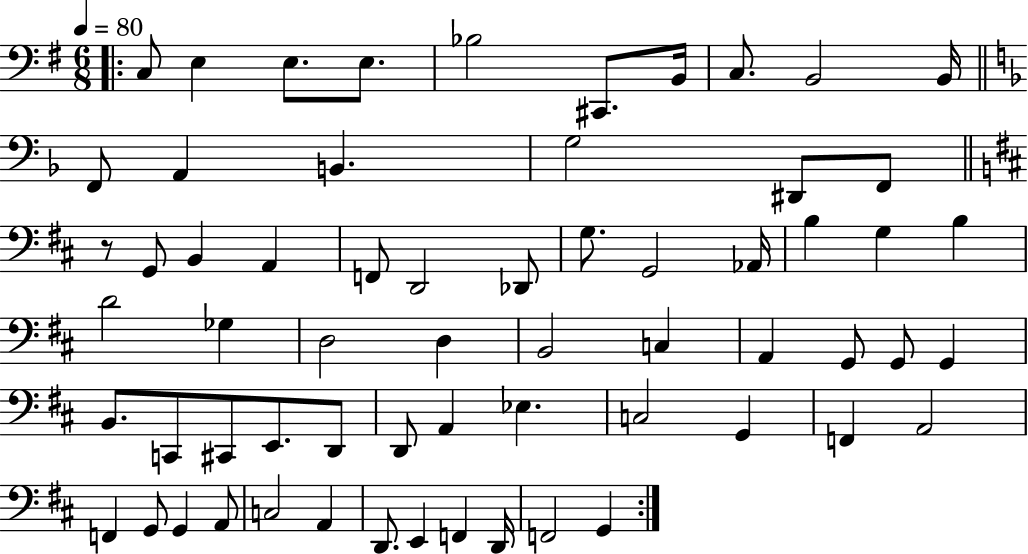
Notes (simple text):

C3/e E3/q E3/e. E3/e. Bb3/h C#2/e. B2/s C3/e. B2/h B2/s F2/e A2/q B2/q. G3/h D#2/e F2/e R/e G2/e B2/q A2/q F2/e D2/h Db2/e G3/e. G2/h Ab2/s B3/q G3/q B3/q D4/h Gb3/q D3/h D3/q B2/h C3/q A2/q G2/e G2/e G2/q B2/e. C2/e C#2/e E2/e. D2/e D2/e A2/q Eb3/q. C3/h G2/q F2/q A2/h F2/q G2/e G2/q A2/e C3/h A2/q D2/e. E2/q F2/q D2/s F2/h G2/q